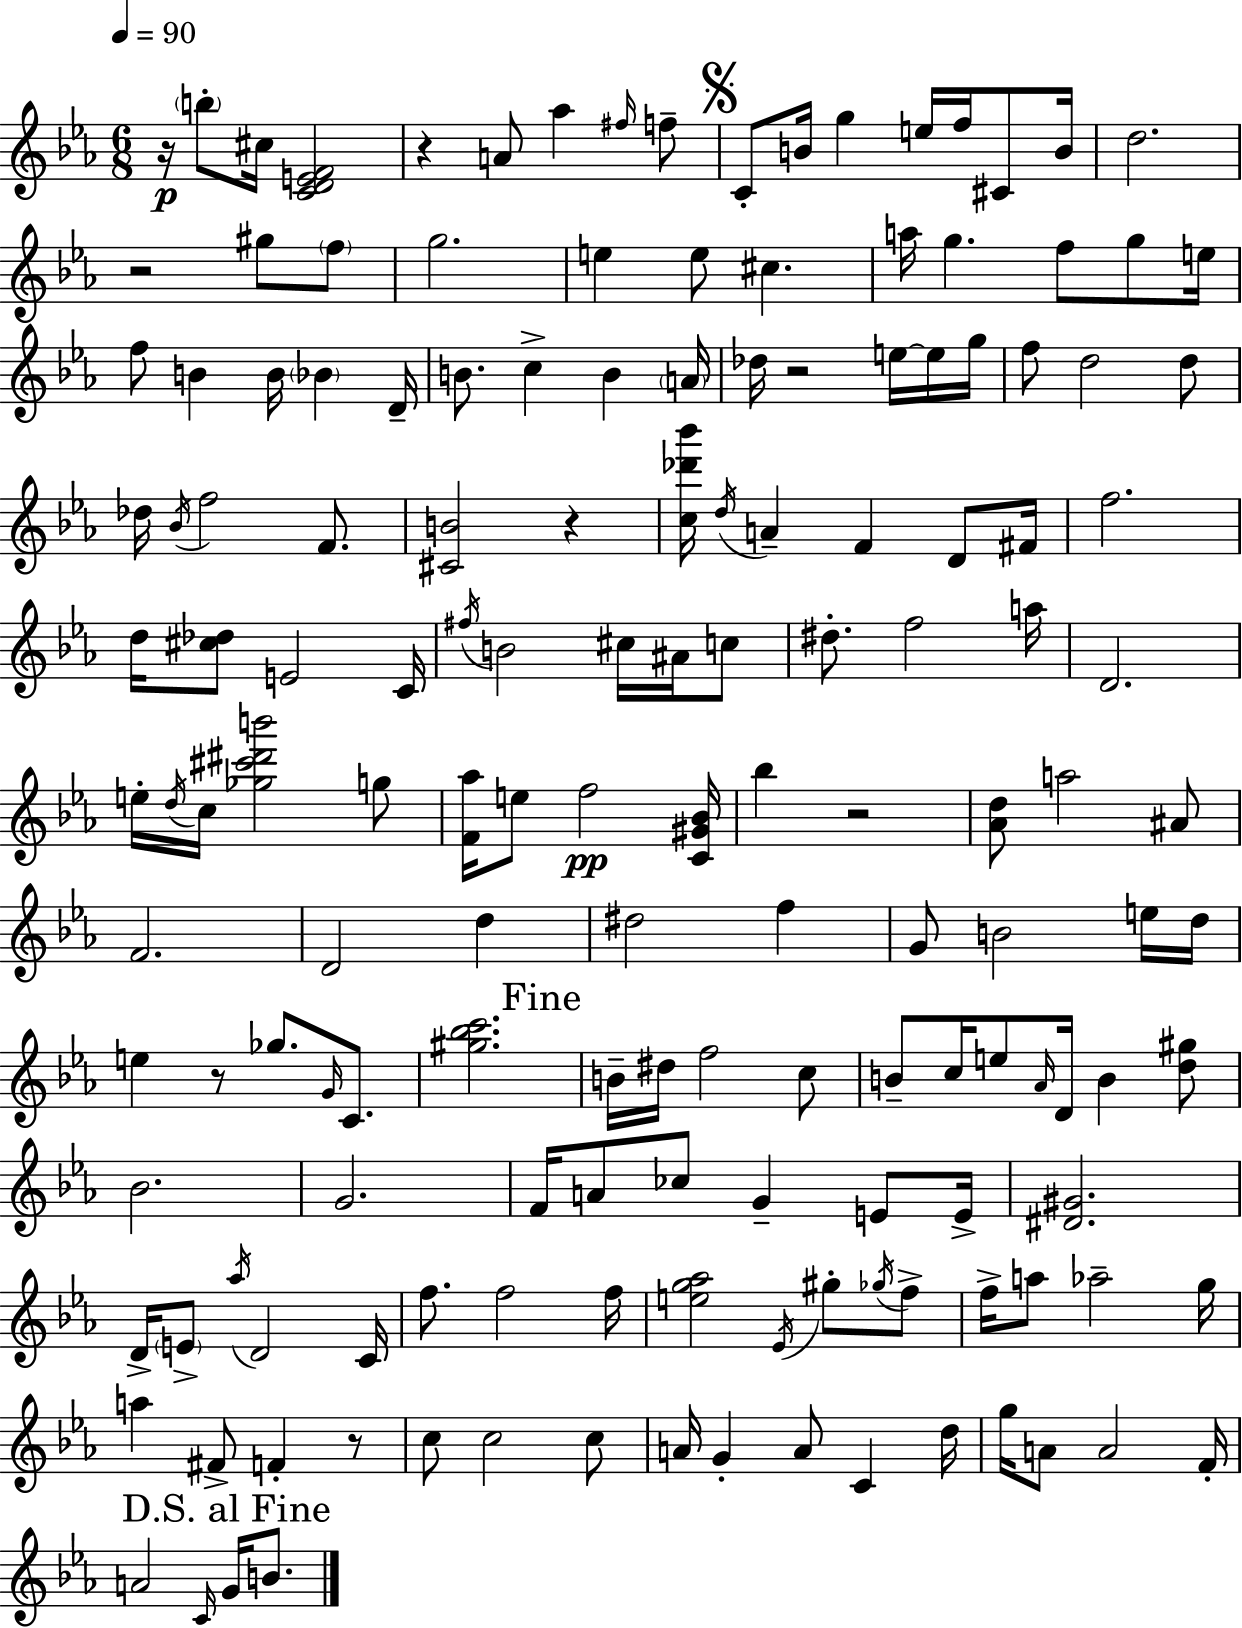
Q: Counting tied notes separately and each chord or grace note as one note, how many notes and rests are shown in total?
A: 158